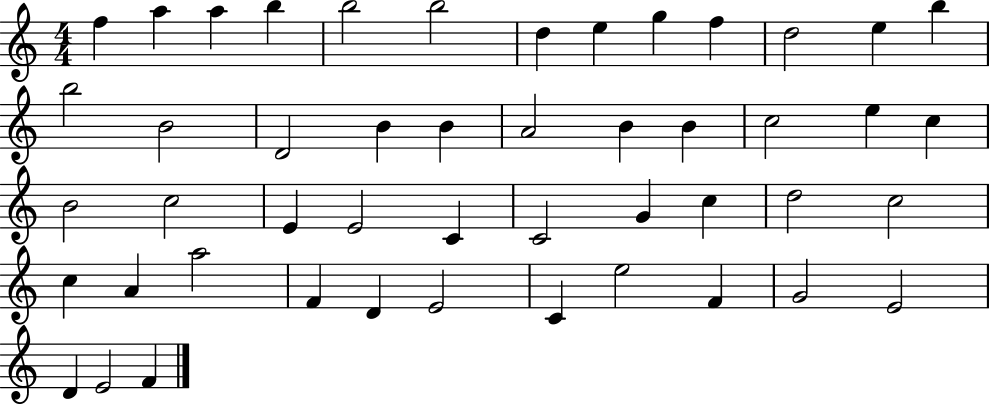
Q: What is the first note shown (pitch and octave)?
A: F5